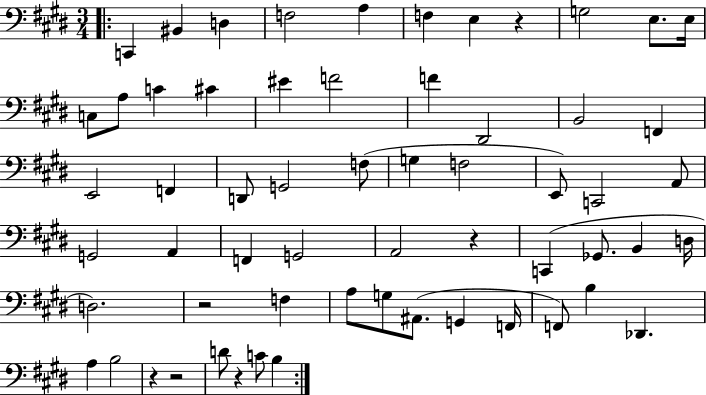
C2/q B#2/q D3/q F3/h A3/q F3/q E3/q R/q G3/h E3/e. E3/s C3/e A3/e C4/q C#4/q E#4/q F4/h F4/q D#2/h B2/h F2/q E2/h F2/q D2/e G2/h F3/e G3/q F3/h E2/e C2/h A2/e G2/h A2/q F2/q G2/h A2/h R/q C2/q Gb2/e. B2/q D3/s D3/h. R/h F3/q A3/e G3/e A#2/e. G2/q F2/s F2/e B3/q Db2/q. A3/q B3/h R/q R/h D4/e R/q C4/e B3/q